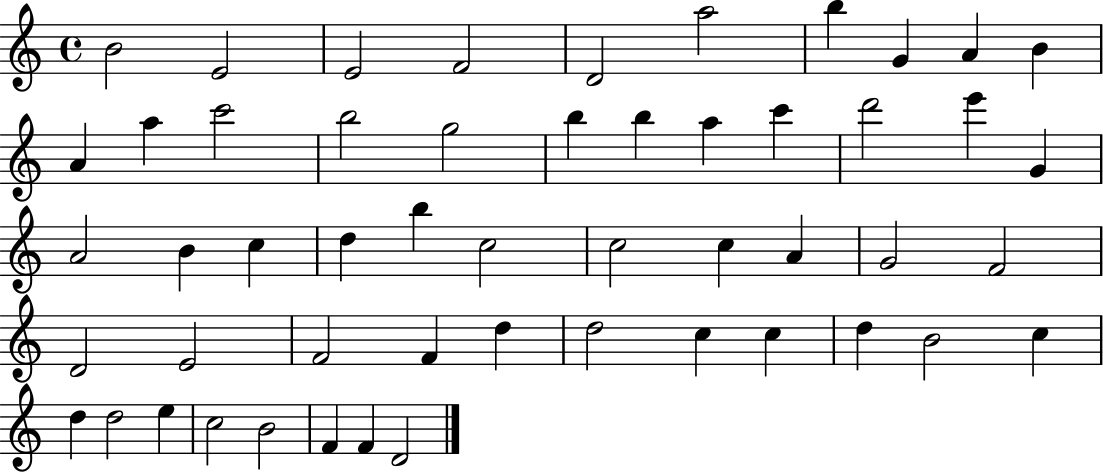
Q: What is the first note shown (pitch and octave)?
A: B4